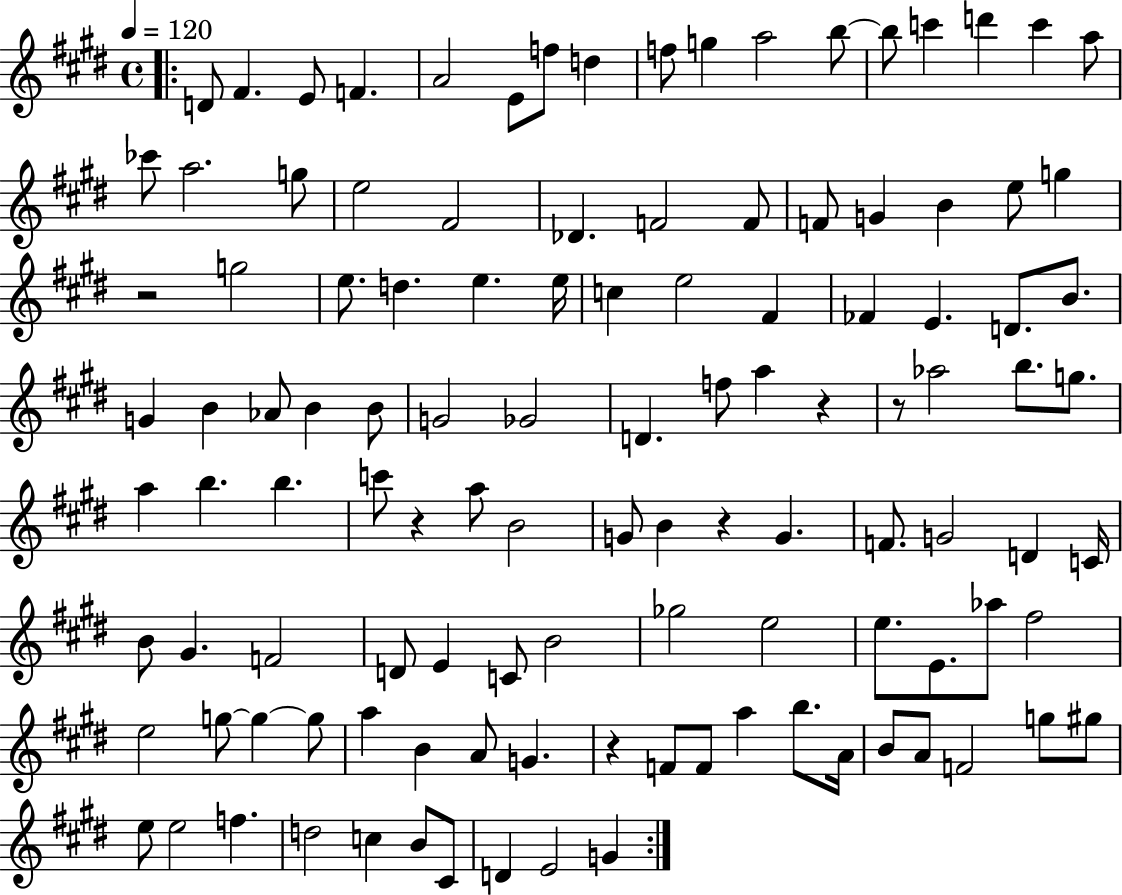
{
  \clef treble
  \time 4/4
  \defaultTimeSignature
  \key e \major
  \tempo 4 = 120
  \repeat volta 2 { \bar ".|:" d'8 fis'4. e'8 f'4. | a'2 e'8 f''8 d''4 | f''8 g''4 a''2 b''8~ | b''8 c'''4 d'''4 c'''4 a''8 | \break ces'''8 a''2. g''8 | e''2 fis'2 | des'4. f'2 f'8 | f'8 g'4 b'4 e''8 g''4 | \break r2 g''2 | e''8. d''4. e''4. e''16 | c''4 e''2 fis'4 | fes'4 e'4. d'8. b'8. | \break g'4 b'4 aes'8 b'4 b'8 | g'2 ges'2 | d'4. f''8 a''4 r4 | r8 aes''2 b''8. g''8. | \break a''4 b''4. b''4. | c'''8 r4 a''8 b'2 | g'8 b'4 r4 g'4. | f'8. g'2 d'4 c'16 | \break b'8 gis'4. f'2 | d'8 e'4 c'8 b'2 | ges''2 e''2 | e''8. e'8. aes''8 fis''2 | \break e''2 g''8~ g''4~ g''8 | a''4 b'4 a'8 g'4. | r4 f'8 f'8 a''4 b''8. a'16 | b'8 a'8 f'2 g''8 gis''8 | \break e''8 e''2 f''4. | d''2 c''4 b'8 cis'8 | d'4 e'2 g'4 | }
}